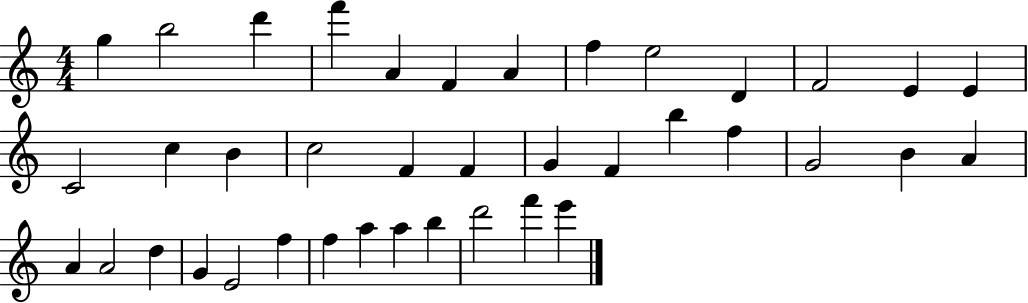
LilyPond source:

{
  \clef treble
  \numericTimeSignature
  \time 4/4
  \key c \major
  g''4 b''2 d'''4 | f'''4 a'4 f'4 a'4 | f''4 e''2 d'4 | f'2 e'4 e'4 | \break c'2 c''4 b'4 | c''2 f'4 f'4 | g'4 f'4 b''4 f''4 | g'2 b'4 a'4 | \break a'4 a'2 d''4 | g'4 e'2 f''4 | f''4 a''4 a''4 b''4 | d'''2 f'''4 e'''4 | \break \bar "|."
}